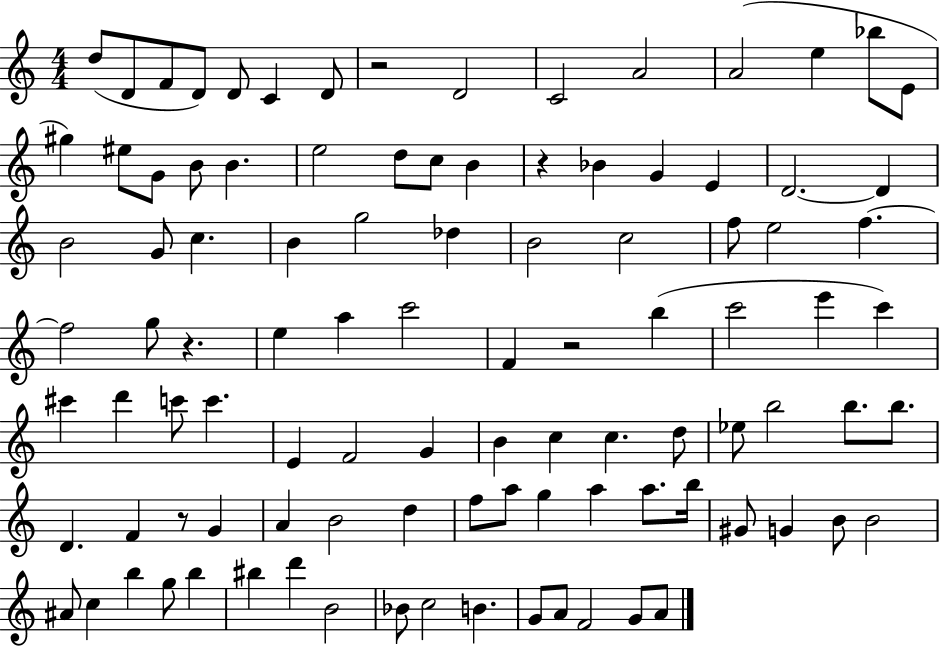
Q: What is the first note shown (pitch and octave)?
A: D5